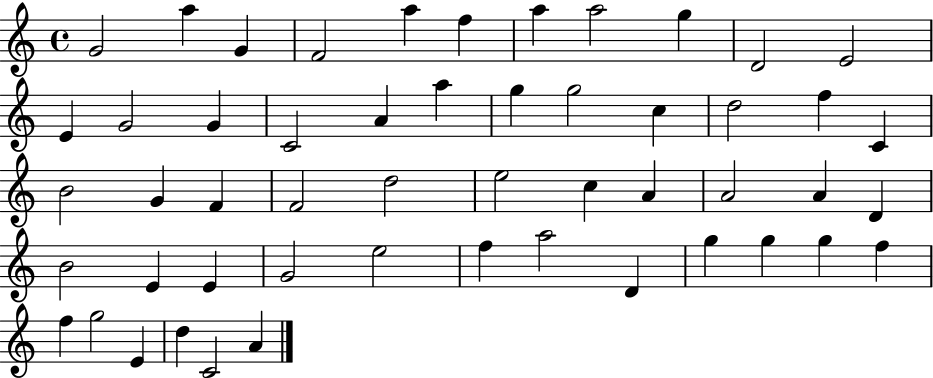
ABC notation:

X:1
T:
M:C
L:1/8
K:C
G4 a2 G2 | F4 a2 f2 | a2 a4 g2 | D4 E4 |
E2 G4 G2 | C4 A2 a2 | g2 g4 c2 | d4 f2 C2 |
B4 G2 F2 | F4 d4 | e4 c2 A2 | A4 A2 D2 |
B4 E2 E2 | G4 e4 | f2 a4 D2 | g2 g2 g2 f2 |
f2 g4 E2 | d2 C4 A2 |]